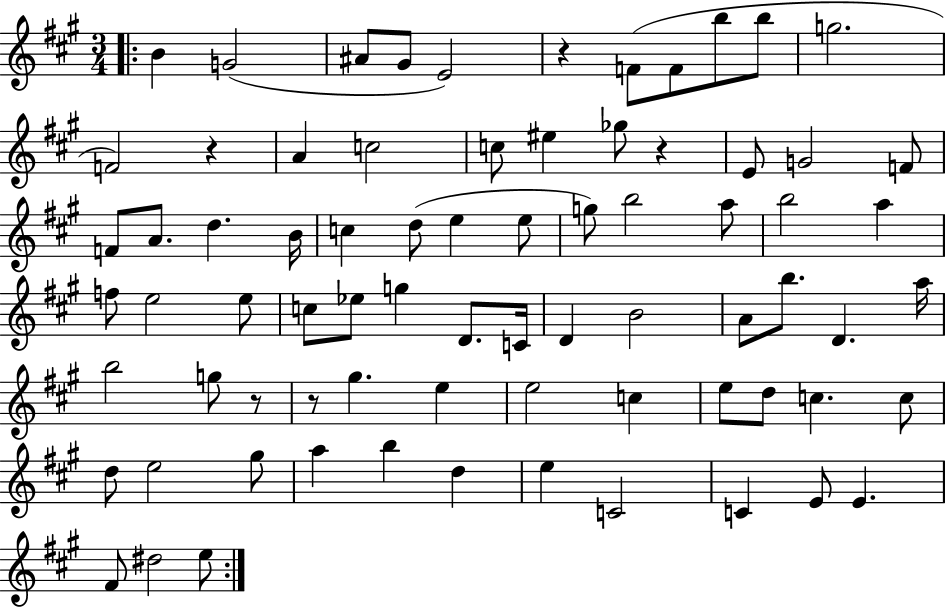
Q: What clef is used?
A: treble